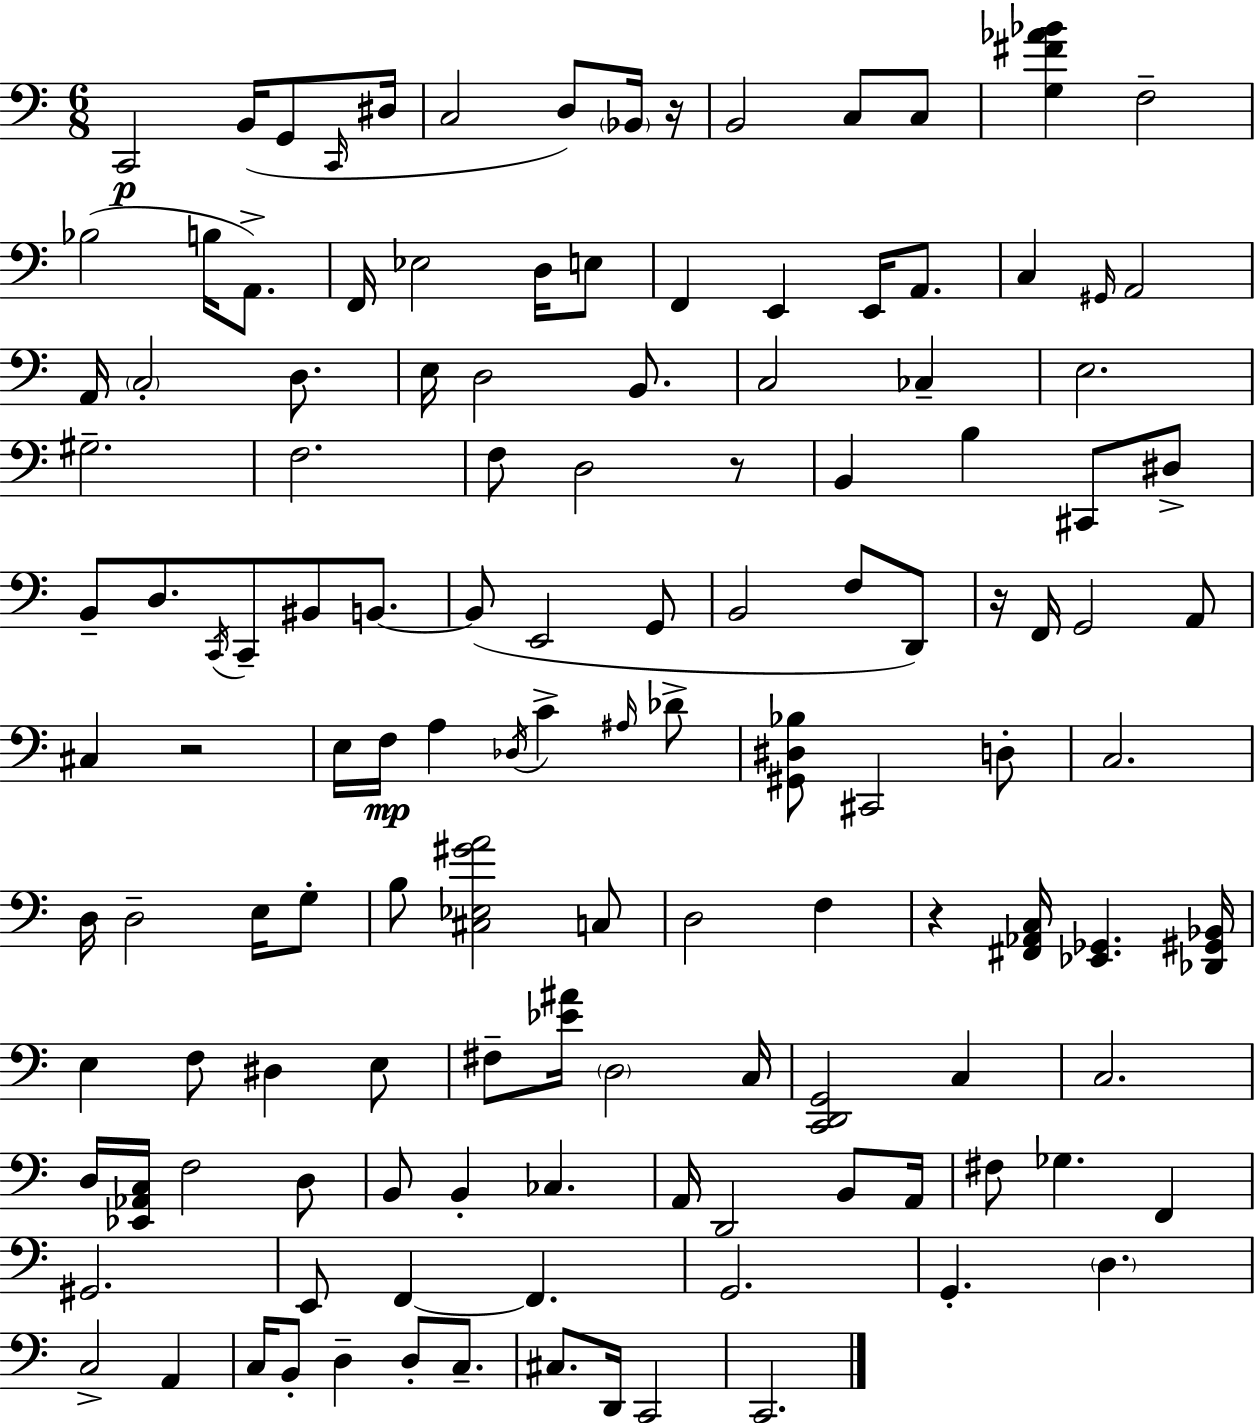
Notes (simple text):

C2/h B2/s G2/e {C2/s} D#3/s C3/h D3/e Bb2/s R/s B2/h C3/e C3/e [G3,F#4,Ab4,Bb4]/q F3/h Bb3/h B3/s A2/e. F2/s Eb3/h D3/s E3/e F2/q E2/q E2/s A2/e. C3/q {G#2/s} A2/h A2/s C3/h D3/e. E3/s D3/h B2/e. C3/h Cb3/q E3/h. G#3/h. F3/h. F3/e D3/h R/e B2/q B3/q C#2/e D#3/e B2/e D3/e. {C2/s} C2/e B#2/e B2/e. B2/e E2/h G2/e B2/h F3/e D2/e R/s F2/s G2/h A2/e C#3/q R/h E3/s F3/s A3/q {Db3/s} C4/q {A#3/s} Db4/e [G#2,D#3,Bb3]/e C#2/h D3/e C3/h. D3/s D3/h E3/s G3/e B3/e [C#3,Eb3,G#4,A4]/h C3/e D3/h F3/q R/q [F#2,Ab2,C3]/s [Eb2,Gb2]/q. [Db2,G#2,Bb2]/s E3/q F3/e D#3/q E3/e F#3/e [Eb4,A#4]/s D3/h C3/s [C2,D2,G2]/h C3/q C3/h. D3/s [Eb2,Ab2,C3]/s F3/h D3/e B2/e B2/q Cb3/q. A2/s D2/h B2/e A2/s F#3/e Gb3/q. F2/q G#2/h. E2/e F2/q F2/q. G2/h. G2/q. D3/q. C3/h A2/q C3/s B2/e D3/q D3/e C3/e. C#3/e. D2/s C2/h C2/h.